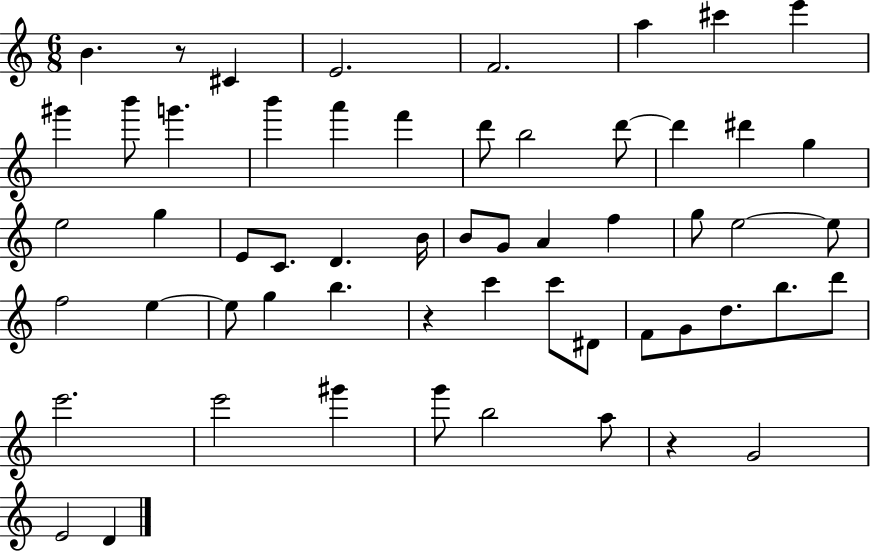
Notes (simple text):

B4/q. R/e C#4/q E4/h. F4/h. A5/q C#6/q E6/q G#6/q B6/e G6/q. B6/q A6/q F6/q D6/e B5/h D6/e D6/q D#6/q G5/q E5/h G5/q E4/e C4/e. D4/q. B4/s B4/e G4/e A4/q F5/q G5/e E5/h E5/e F5/h E5/q E5/e G5/q B5/q. R/q C6/q C6/e D#4/e F4/e G4/e D5/e. B5/e. D6/e E6/h. E6/h G#6/q G6/e B5/h A5/e R/q G4/h E4/h D4/q